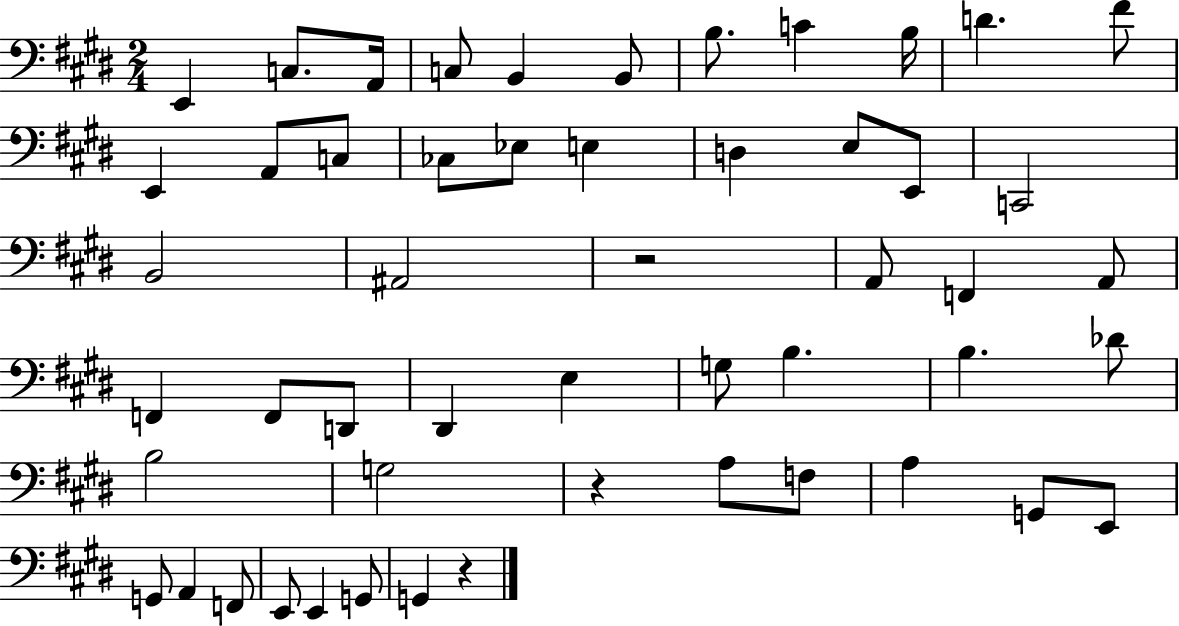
E2/q C3/e. A2/s C3/e B2/q B2/e B3/e. C4/q B3/s D4/q. F#4/e E2/q A2/e C3/e Cb3/e Eb3/e E3/q D3/q E3/e E2/e C2/h B2/h A#2/h R/h A2/e F2/q A2/e F2/q F2/e D2/e D#2/q E3/q G3/e B3/q. B3/q. Db4/e B3/h G3/h R/q A3/e F3/e A3/q G2/e E2/e G2/e A2/q F2/e E2/e E2/q G2/e G2/q R/q